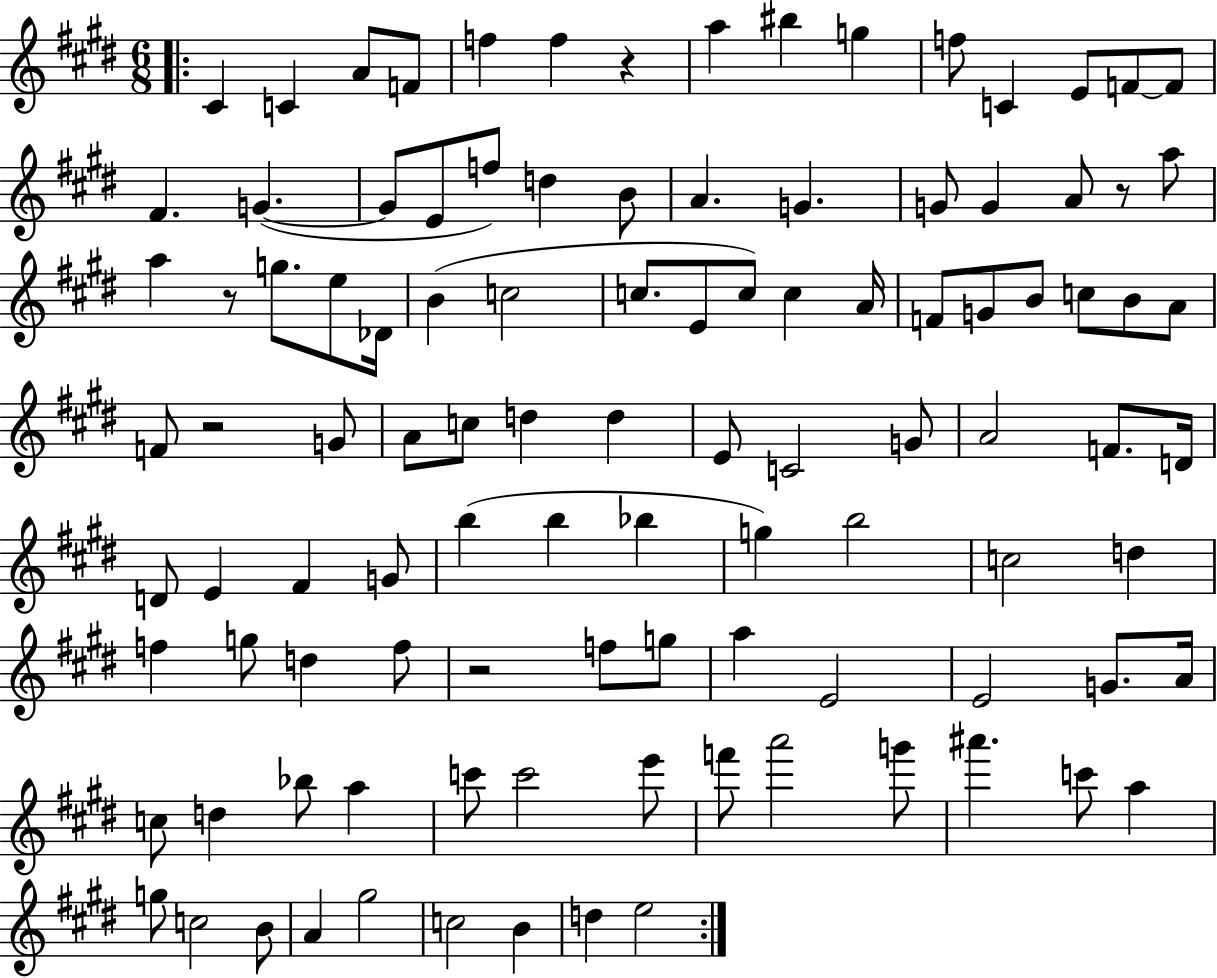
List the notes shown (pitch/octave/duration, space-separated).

C#4/q C4/q A4/e F4/e F5/q F5/q R/q A5/q B#5/q G5/q F5/e C4/q E4/e F4/e F4/e F#4/q. G4/q. G4/e E4/e F5/e D5/q B4/e A4/q. G4/q. G4/e G4/q A4/e R/e A5/e A5/q R/e G5/e. E5/e Db4/s B4/q C5/h C5/e. E4/e C5/e C5/q A4/s F4/e G4/e B4/e C5/e B4/e A4/e F4/e R/h G4/e A4/e C5/e D5/q D5/q E4/e C4/h G4/e A4/h F4/e. D4/s D4/e E4/q F#4/q G4/e B5/q B5/q Bb5/q G5/q B5/h C5/h D5/q F5/q G5/e D5/q F5/e R/h F5/e G5/e A5/q E4/h E4/h G4/e. A4/s C5/e D5/q Bb5/e A5/q C6/e C6/h E6/e F6/e A6/h G6/e A#6/q. C6/e A5/q G5/e C5/h B4/e A4/q G#5/h C5/h B4/q D5/q E5/h